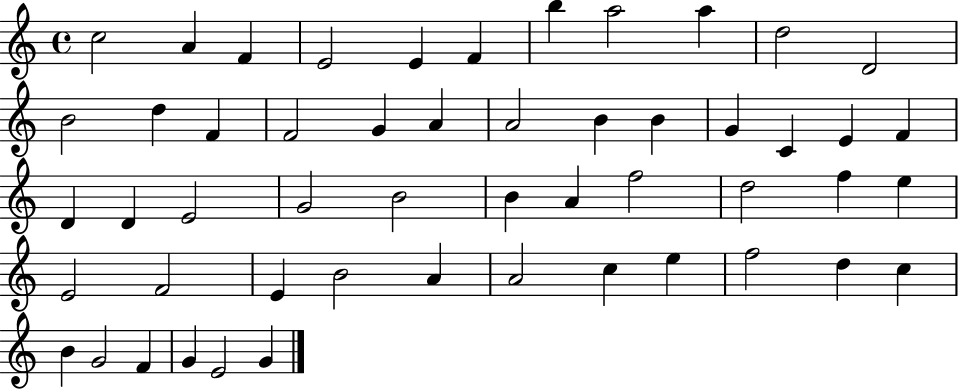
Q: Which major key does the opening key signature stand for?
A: C major